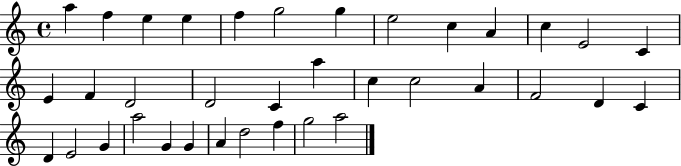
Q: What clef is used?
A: treble